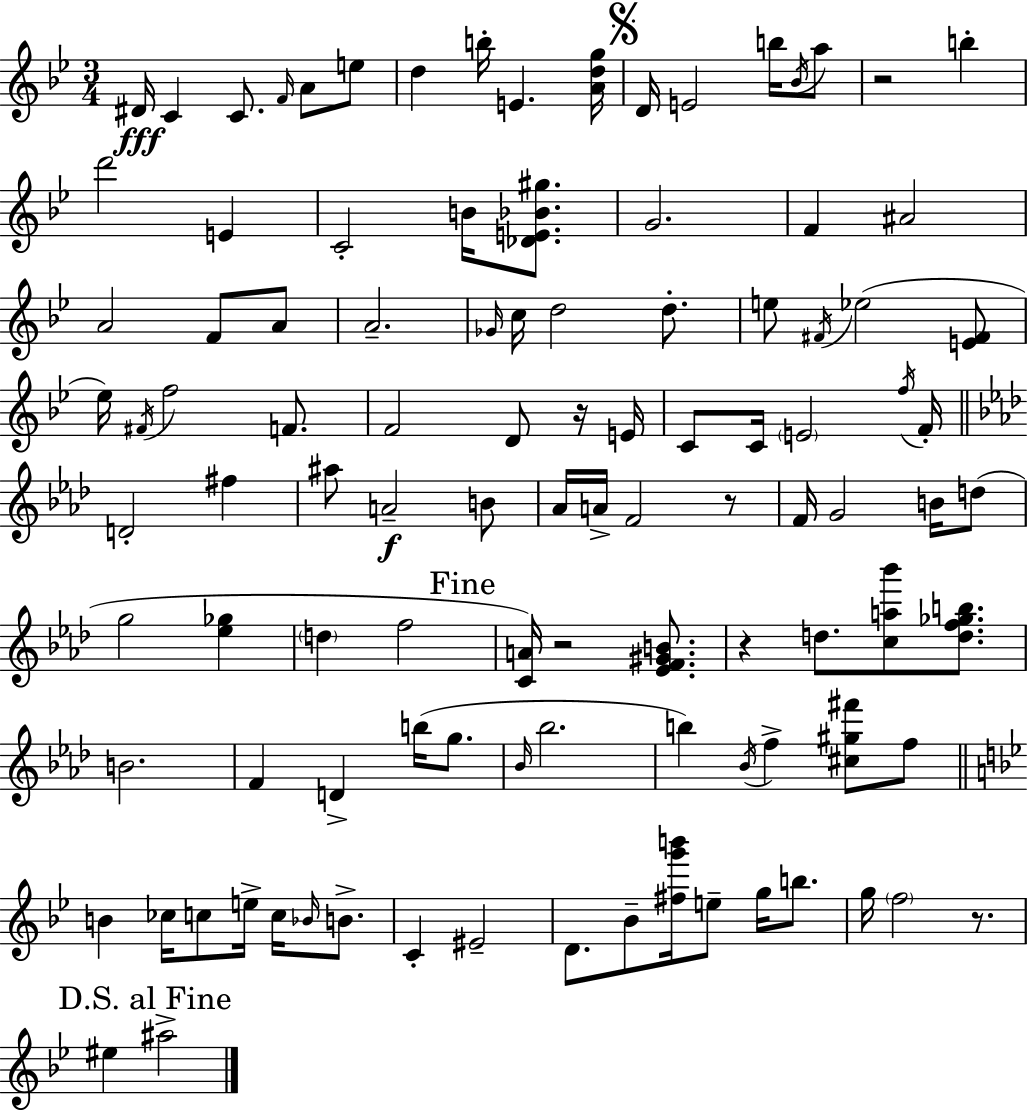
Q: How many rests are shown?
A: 6